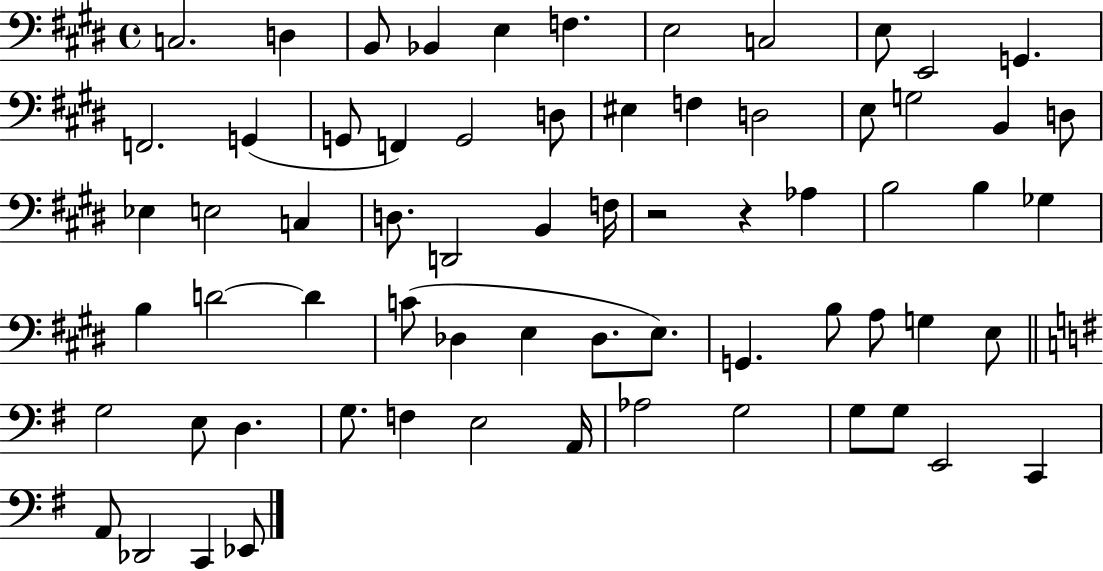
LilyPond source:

{
  \clef bass
  \time 4/4
  \defaultTimeSignature
  \key e \major
  c2. d4 | b,8 bes,4 e4 f4. | e2 c2 | e8 e,2 g,4. | \break f,2. g,4( | g,8 f,4) g,2 d8 | eis4 f4 d2 | e8 g2 b,4 d8 | \break ees4 e2 c4 | d8. d,2 b,4 f16 | r2 r4 aes4 | b2 b4 ges4 | \break b4 d'2~ d'4 | c'8( des4 e4 des8. e8.) | g,4. b8 a8 g4 e8 | \bar "||" \break \key g \major g2 e8 d4. | g8. f4 e2 a,16 | aes2 g2 | g8 g8 e,2 c,4 | \break a,8 des,2 c,4 ees,8 | \bar "|."
}